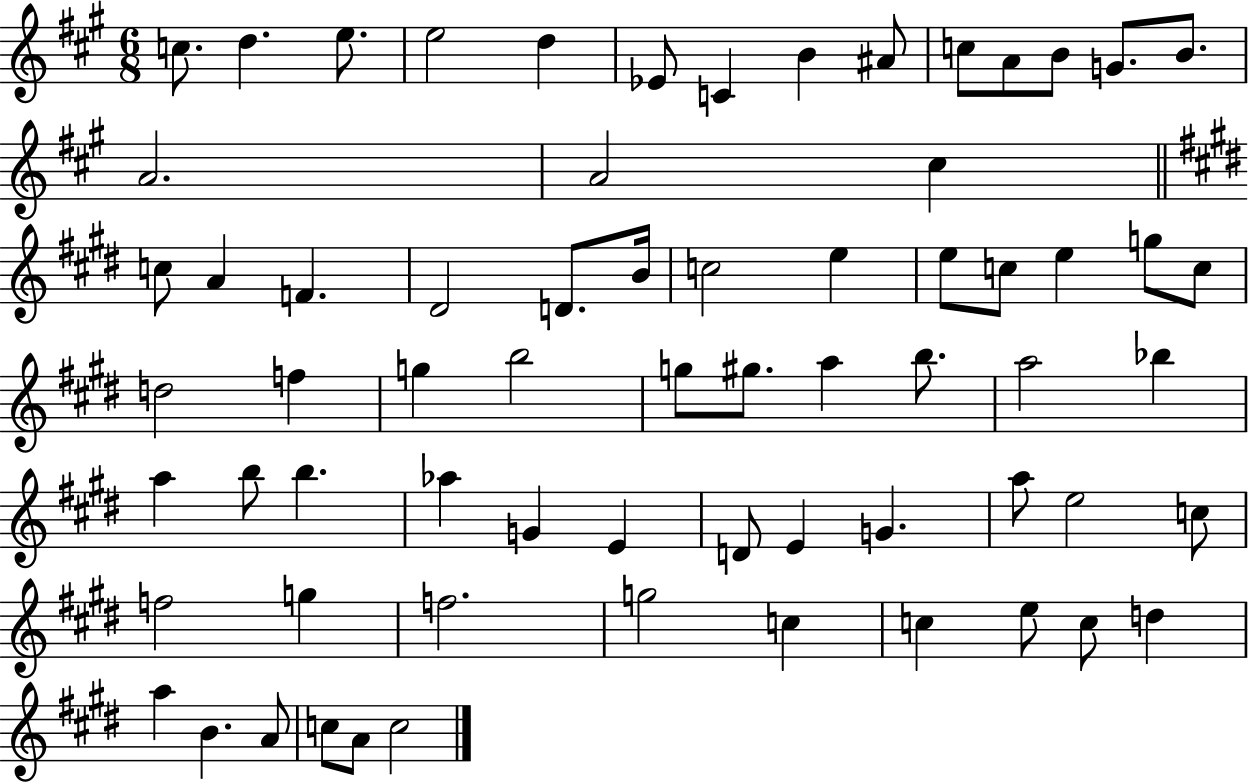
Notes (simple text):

C5/e. D5/q. E5/e. E5/h D5/q Eb4/e C4/q B4/q A#4/e C5/e A4/e B4/e G4/e. B4/e. A4/h. A4/h C#5/q C5/e A4/q F4/q. D#4/h D4/e. B4/s C5/h E5/q E5/e C5/e E5/q G5/e C5/e D5/h F5/q G5/q B5/h G5/e G#5/e. A5/q B5/e. A5/h Bb5/q A5/q B5/e B5/q. Ab5/q G4/q E4/q D4/e E4/q G4/q. A5/e E5/h C5/e F5/h G5/q F5/h. G5/h C5/q C5/q E5/e C5/e D5/q A5/q B4/q. A4/e C5/e A4/e C5/h